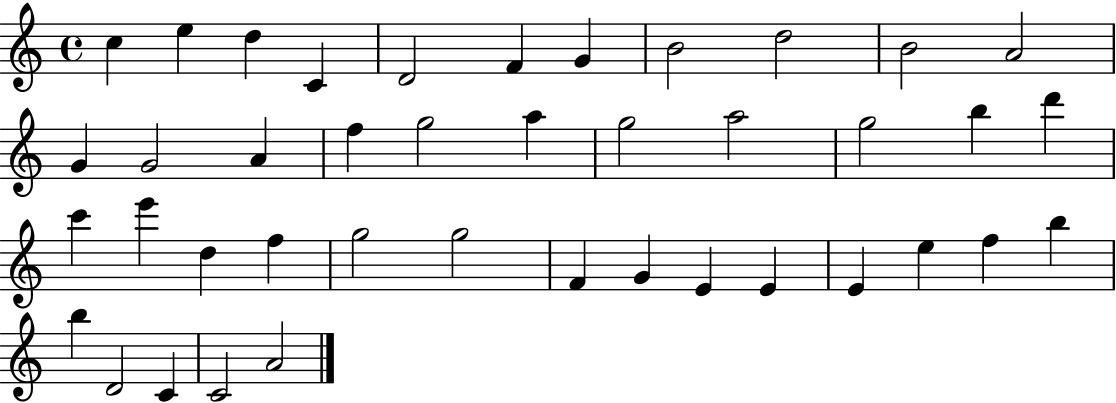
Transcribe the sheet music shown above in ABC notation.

X:1
T:
M:C
L:1/8
K:C
c2 e2 d2 C2 | D4 F2 G2 | B4 d4 | B4 A4 |
G2 G4 A2 | f2 g4 a2 | g4 a4 | g4 b2 d'2 |
c'2 e'2 d2 f2 | g4 g4 | F2 G2 E2 E2 | E2 e2 f2 b2 |
b2 D4 C2 | C4 A4 |]